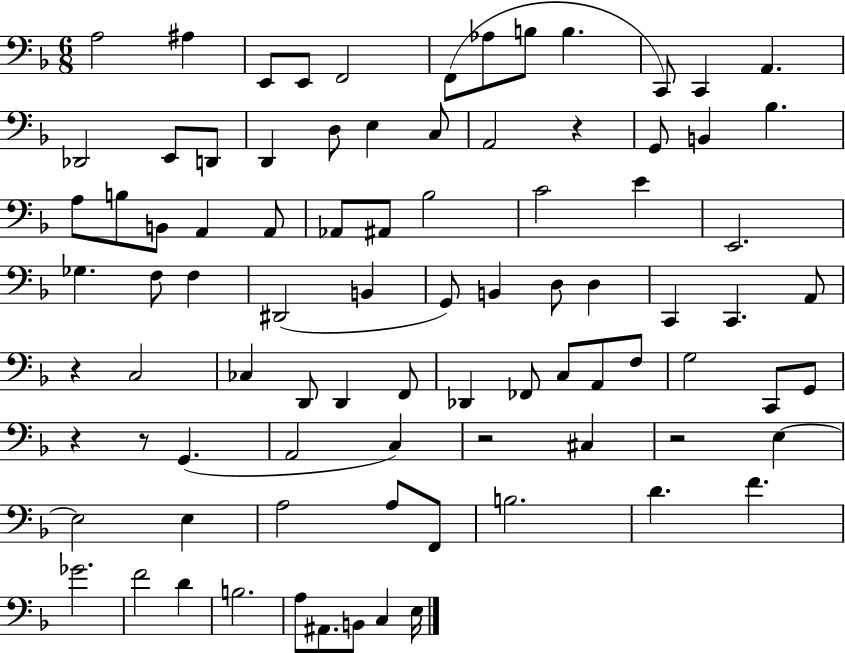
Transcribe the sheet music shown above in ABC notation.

X:1
T:
M:6/8
L:1/8
K:F clef=bass
A,4 ^A,2 | E,, E,, F,,4 | (F,, _A, =B, =B,3 | C,,) C,,2 A,,3 |
_D,,4 E,, =D,, | D,,2 D, E,2 C, | A,,4 z2 | G,, =B,,2 _B,3 |
A, =B, =B,, A,,2 A,, | _A,, ^A,, B,4 | C4 E2 | E,,6 |
_G,3 F, F,2 | (^D,,4 =B,,2 | G,,) =B,,2 D, D,2 | C,,2 C,,3 A,, |
z2 C,4 | _C,2 D,, D,,2 F,, | _D,,2 _F,, C, A,, =F, | G,4 C,, G,, |
z2 z (G,,3 | A,,4 C,2) | z4 ^C,2 | z4 E,2- |
E,4 E,2 | A,4 A, F,, | =B,6 | D3 F3 |
_G6 | F4 D2 | =B,6 | A, ^A,,3/2 =B,, C,2 E,/2 |]